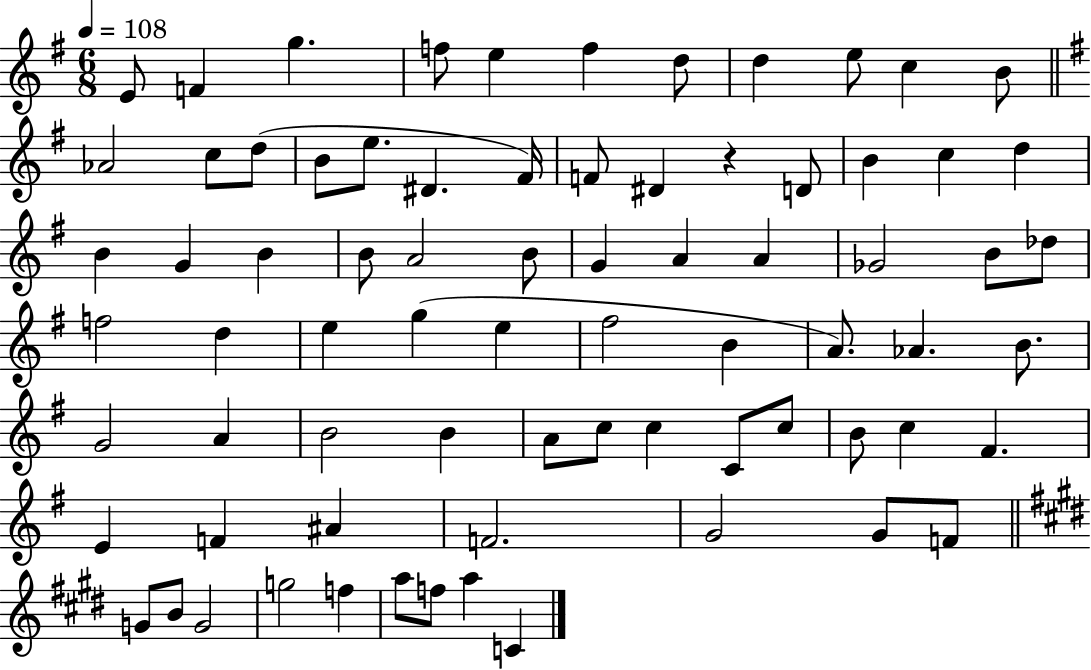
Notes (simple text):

E4/e F4/q G5/q. F5/e E5/q F5/q D5/e D5/q E5/e C5/q B4/e Ab4/h C5/e D5/e B4/e E5/e. D#4/q. F#4/s F4/e D#4/q R/q D4/e B4/q C5/q D5/q B4/q G4/q B4/q B4/e A4/h B4/e G4/q A4/q A4/q Gb4/h B4/e Db5/e F5/h D5/q E5/q G5/q E5/q F#5/h B4/q A4/e. Ab4/q. B4/e. G4/h A4/q B4/h B4/q A4/e C5/e C5/q C4/e C5/e B4/e C5/q F#4/q. E4/q F4/q A#4/q F4/h. G4/h G4/e F4/e G4/e B4/e G4/h G5/h F5/q A5/e F5/e A5/q C4/q